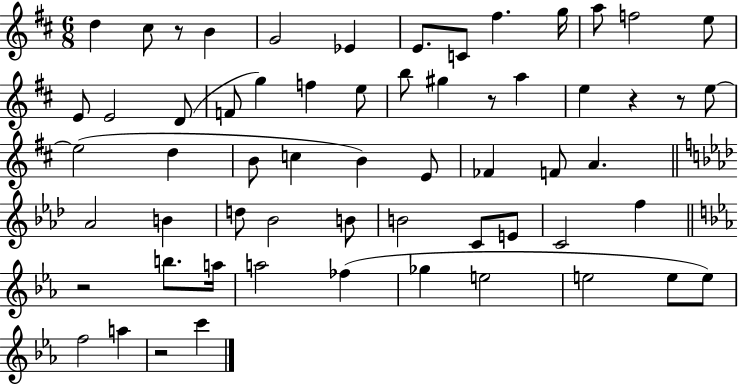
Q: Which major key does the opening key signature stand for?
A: D major